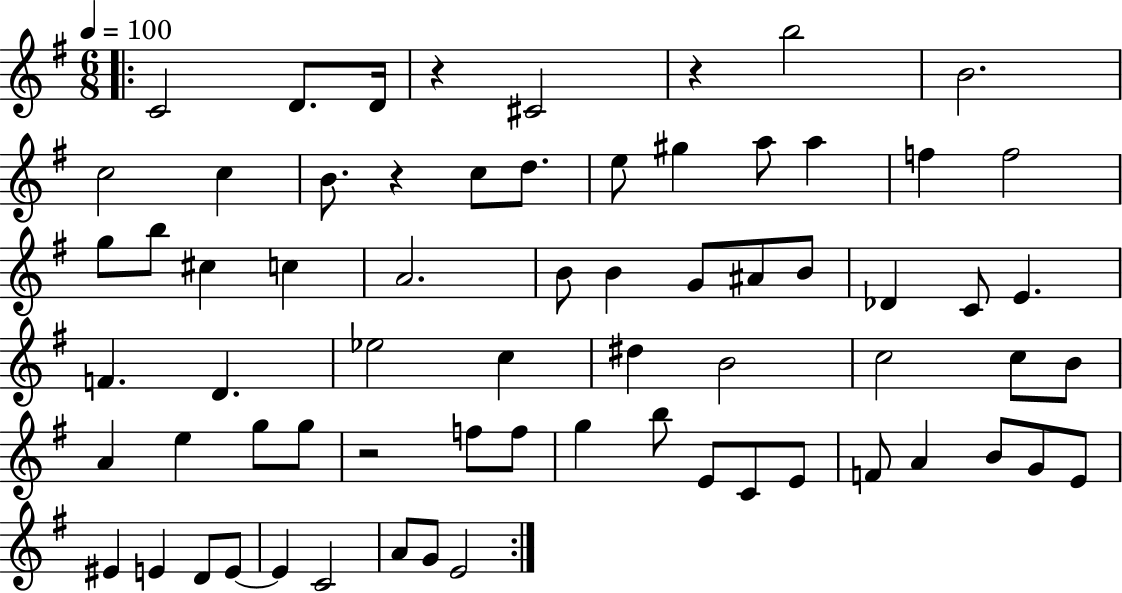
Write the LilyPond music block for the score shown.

{
  \clef treble
  \numericTimeSignature
  \time 6/8
  \key g \major
  \tempo 4 = 100
  \repeat volta 2 { \bar ".|:" c'2 d'8. d'16 | r4 cis'2 | r4 b''2 | b'2. | \break c''2 c''4 | b'8. r4 c''8 d''8. | e''8 gis''4 a''8 a''4 | f''4 f''2 | \break g''8 b''8 cis''4 c''4 | a'2. | b'8 b'4 g'8 ais'8 b'8 | des'4 c'8 e'4. | \break f'4. d'4. | ees''2 c''4 | dis''4 b'2 | c''2 c''8 b'8 | \break a'4 e''4 g''8 g''8 | r2 f''8 f''8 | g''4 b''8 e'8 c'8 e'8 | f'8 a'4 b'8 g'8 e'8 | \break eis'4 e'4 d'8 e'8~ | e'4 c'2 | a'8 g'8 e'2 | }
}